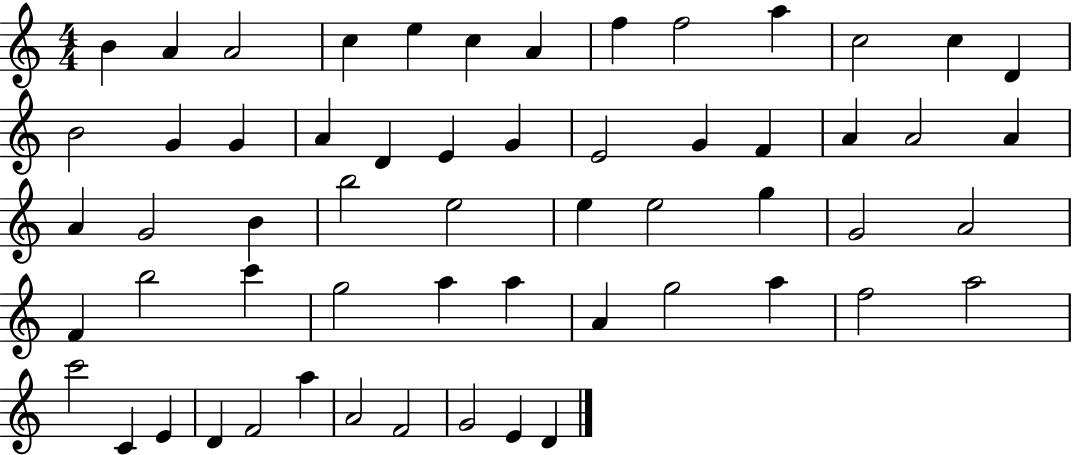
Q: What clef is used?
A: treble